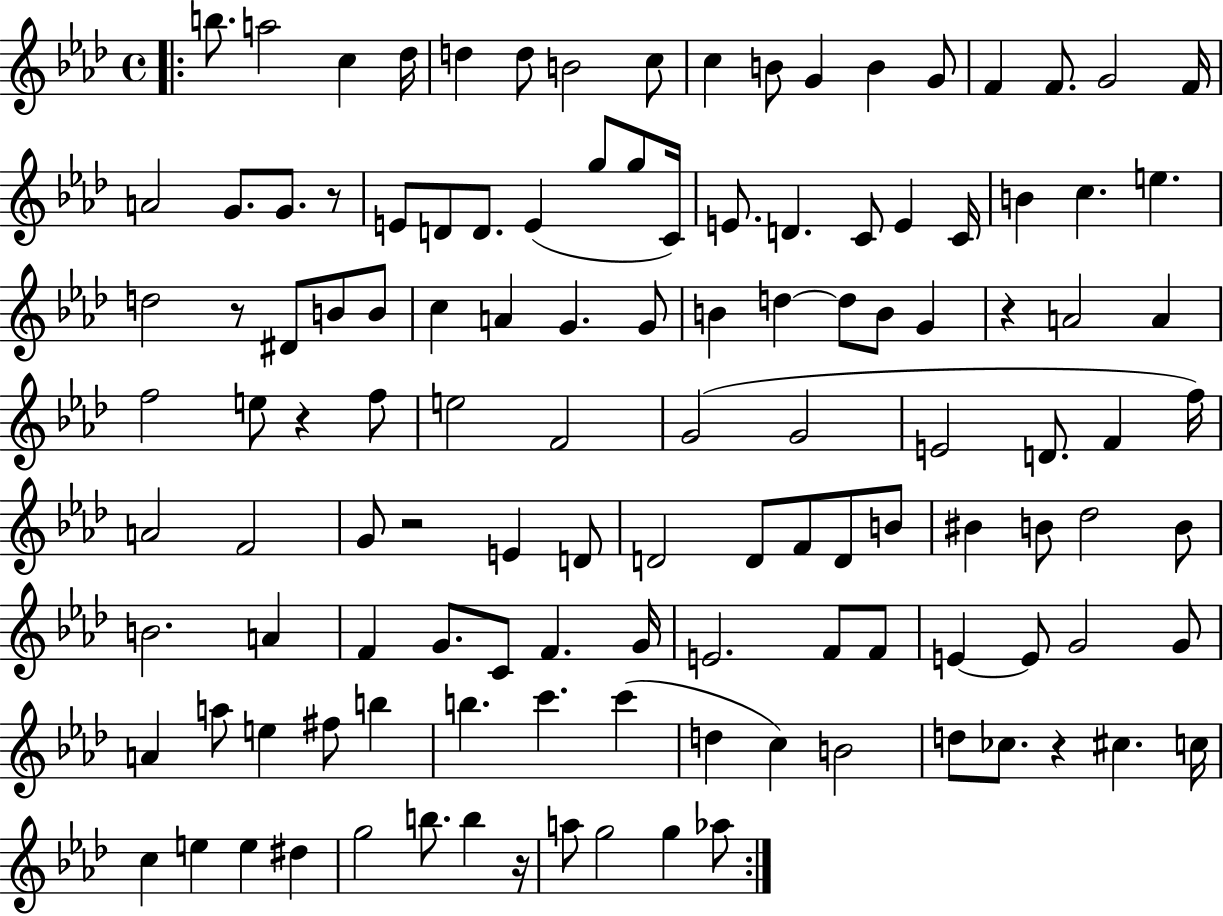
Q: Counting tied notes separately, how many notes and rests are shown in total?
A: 122